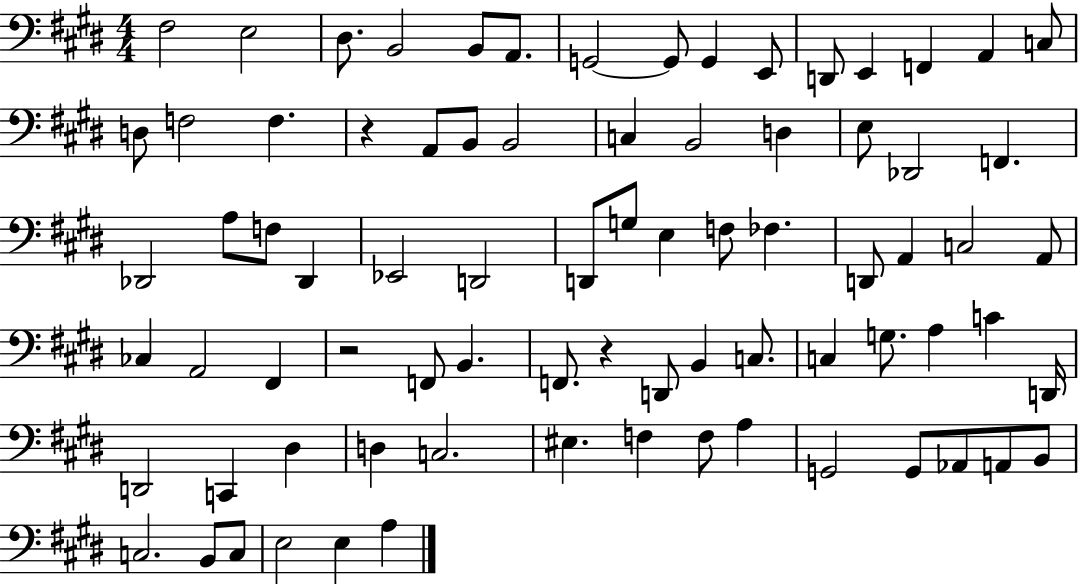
F#3/h E3/h D#3/e. B2/h B2/e A2/e. G2/h G2/e G2/q E2/e D2/e E2/q F2/q A2/q C3/e D3/e F3/h F3/q. R/q A2/e B2/e B2/h C3/q B2/h D3/q E3/e Db2/h F2/q. Db2/h A3/e F3/e Db2/q Eb2/h D2/h D2/e G3/e E3/q F3/e Fb3/q. D2/e A2/q C3/h A2/e Cb3/q A2/h F#2/q R/h F2/e B2/q. F2/e. R/q D2/e B2/q C3/e. C3/q G3/e. A3/q C4/q D2/s D2/h C2/q D#3/q D3/q C3/h. E#3/q. F3/q F3/e A3/q G2/h G2/e Ab2/e A2/e B2/e C3/h. B2/e C3/e E3/h E3/q A3/q